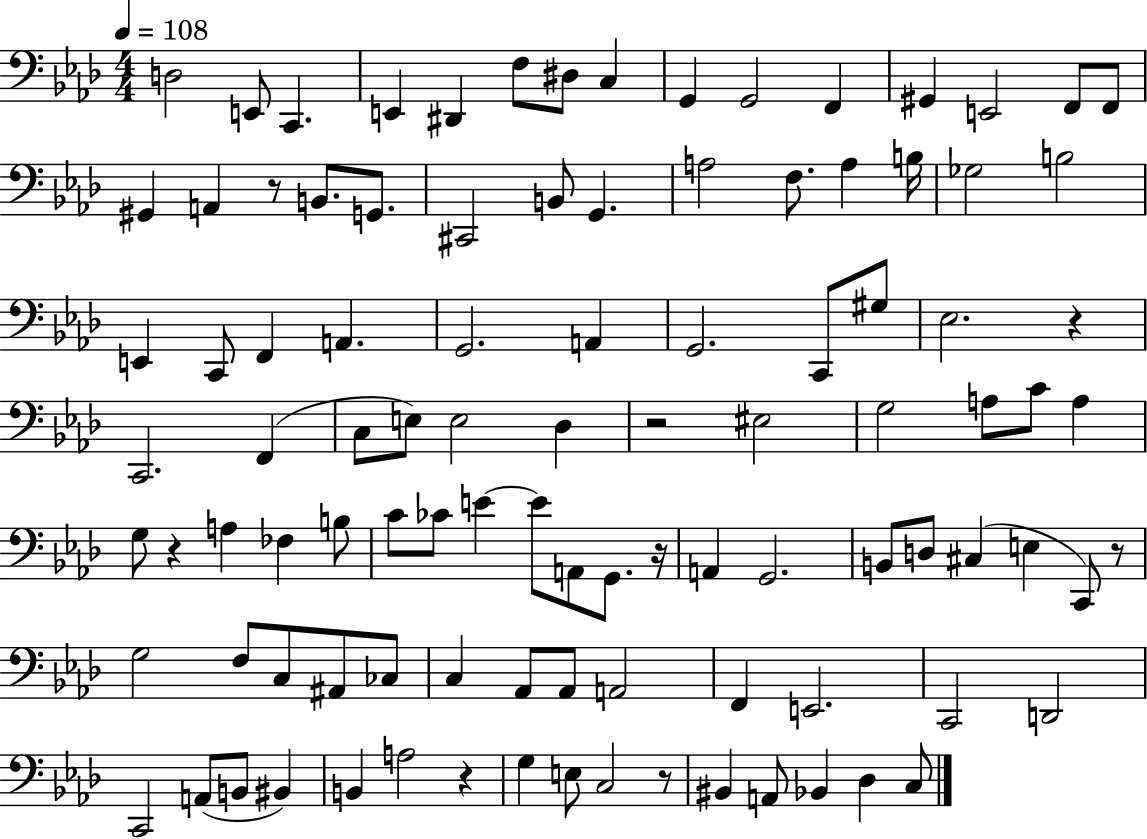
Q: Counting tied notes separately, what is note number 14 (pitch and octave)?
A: F2